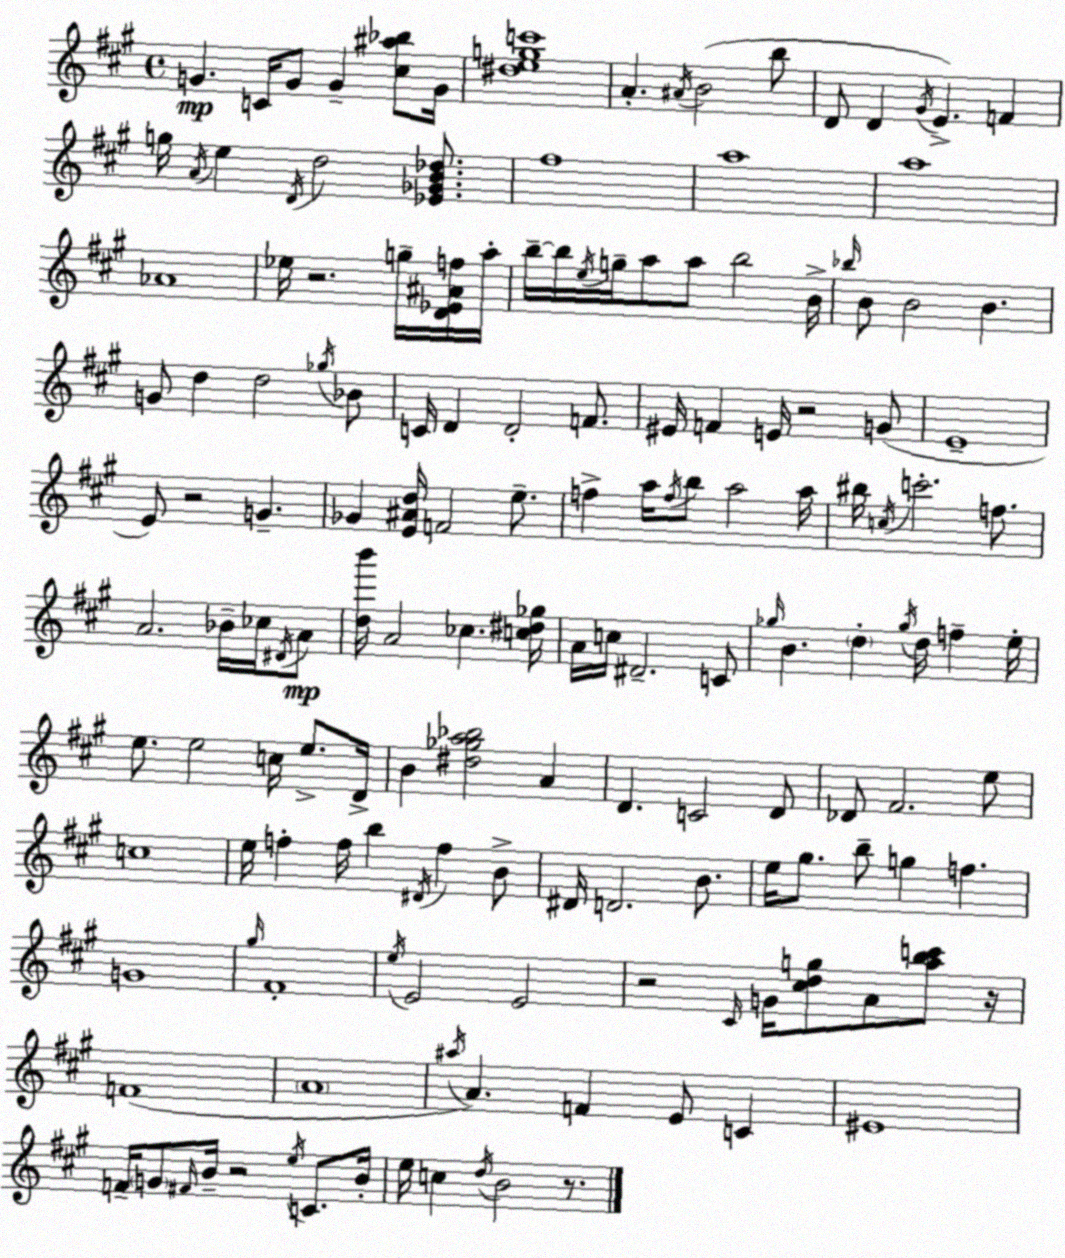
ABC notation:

X:1
T:
M:C
L:1/8
K:A
!mp!=G3 =C/2 =G !tenuto!=G2 [^c^a_b] =G/2 | [^de=g=c']8 | .A3 {/^A/2} (B4 b | D D2 {/G/2} !accent!E3) =F2 |
=g/2 {/A/2} e2 {/D/2} d4 [_E_GB_d]3/2 | f8 | a8 | a8 |
_A8 | _e/2 z6 !tenuto!=g/2 [D_E^A=f]/2 .=a/2 | !tenuto!b/2- b/2 {/e/2} !tenuto!=g/2 a a b4 !accent!B/2 | {_b/2} =B =B4 =B3 |
=G d2 d4 {/_g/2} _B | =C/2 D2 .D4 =F3/2 | ^E/2 =F2 =E/2 z4 (=G | !tenuto!E8 |
E) z4 !tenuto!=G3 | _G2 [E^Ad]/2 =F4 !tenuto!e3/2 | !accent!=f2 a/2 {/=f/2} b a4 a/2 | ^b/2 {/=c/2} .=c'6 =f3/2 |
A6 !tenuto!_B/2 _c/2 {/^D/2} !mp!A | [db']/2 A4 _c3 [=c^d_g]/2 | A/2 =c/2 !tenuto!^D6 =C | {_g/2} B3 .d2 {/_g/2} d/2 !tenuto!=f2 .e/2 |
e3/2 e4 =c/2 !accent!e3/2 !accent!D/2 | B2 [^d_ga_b]4 A2 | D3 =C4 D | _D F6 e |
=c8 | e/2 .=f2 =f/2 b2 {/^D/2} =f2 !accent!B | ^D/2 =D6 B3/2 | e/2 g3/2 !tenuto!b =g2 =f3 |
=G8 | {g/2} .F8 | {/e/2} E4 E4 | z4 {C/2} =G/2 [cd=g] A [ab=c'] z/2 |
(=F8 | A8 | {/^a/2} =A3) =F2 E =C2 | ^E8 |
!tenuto!=F/2 =G {^F/2} !tenuto!B/2 z4 {/e/2} =C3/2 .B/2 | e/2 =c2 {/d/2} B4 z3/2 |]